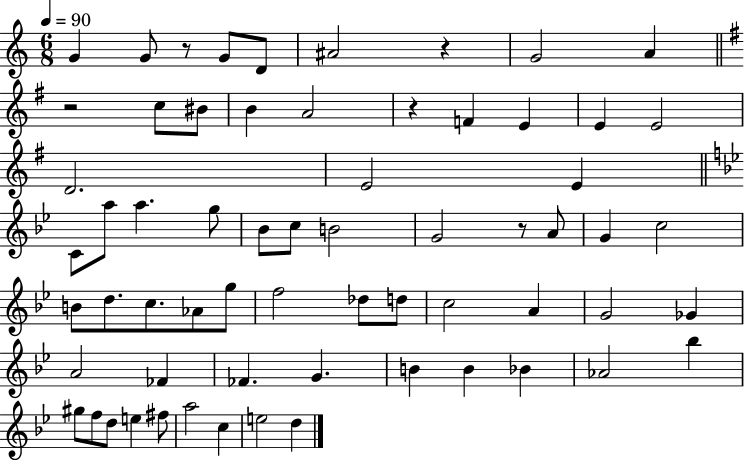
{
  \clef treble
  \numericTimeSignature
  \time 6/8
  \key c \major
  \tempo 4 = 90
  g'4 g'8 r8 g'8 d'8 | ais'2 r4 | g'2 a'4 | \bar "||" \break \key g \major r2 c''8 bis'8 | b'4 a'2 | r4 f'4 e'4 | e'4 e'2 | \break d'2. | e'2 e'4 | \bar "||" \break \key g \minor c'8 a''8 a''4. g''8 | bes'8 c''8 b'2 | g'2 r8 a'8 | g'4 c''2 | \break b'8 d''8. c''8. aes'8 g''8 | f''2 des''8 d''8 | c''2 a'4 | g'2 ges'4 | \break a'2 fes'4 | fes'4. g'4. | b'4 b'4 bes'4 | aes'2 bes''4 | \break gis''8 f''8 d''8 e''4 fis''8 | a''2 c''4 | e''2 d''4 | \bar "|."
}